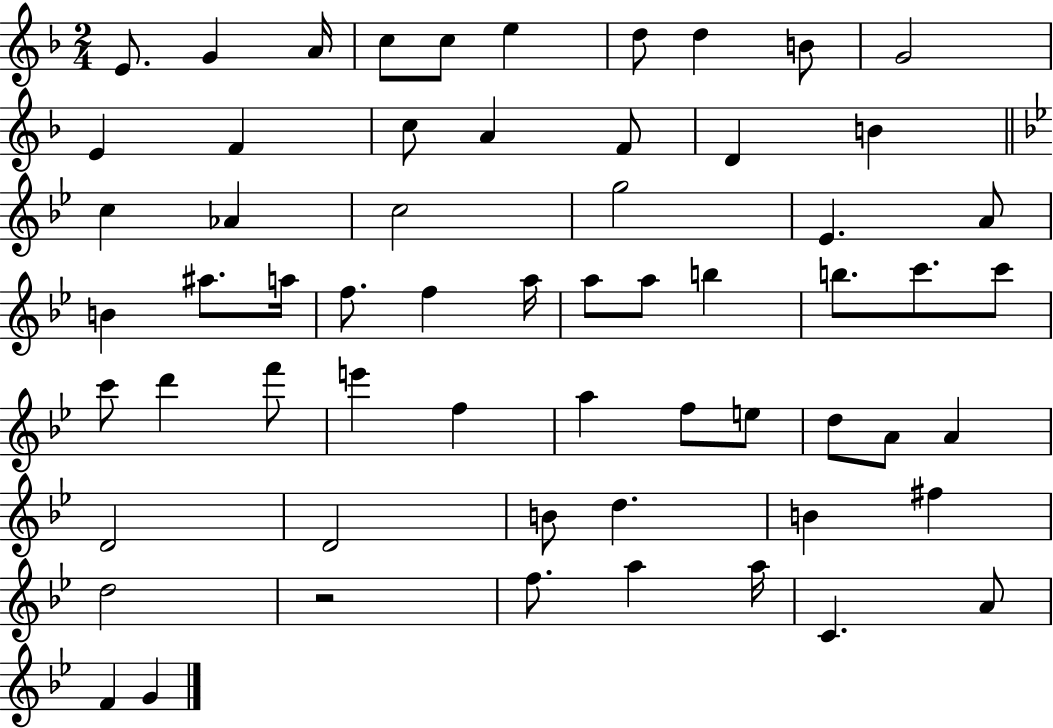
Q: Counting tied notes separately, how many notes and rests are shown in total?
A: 61